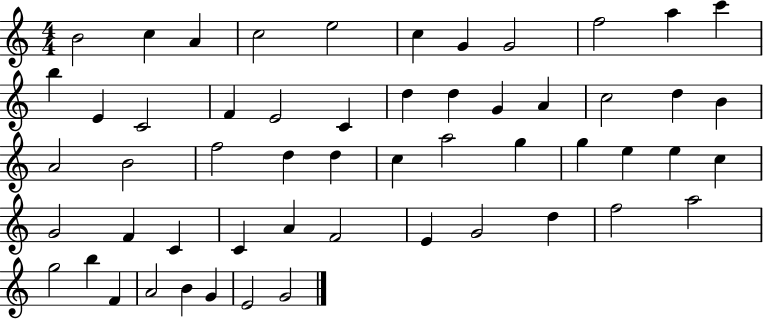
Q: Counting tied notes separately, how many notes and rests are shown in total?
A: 55